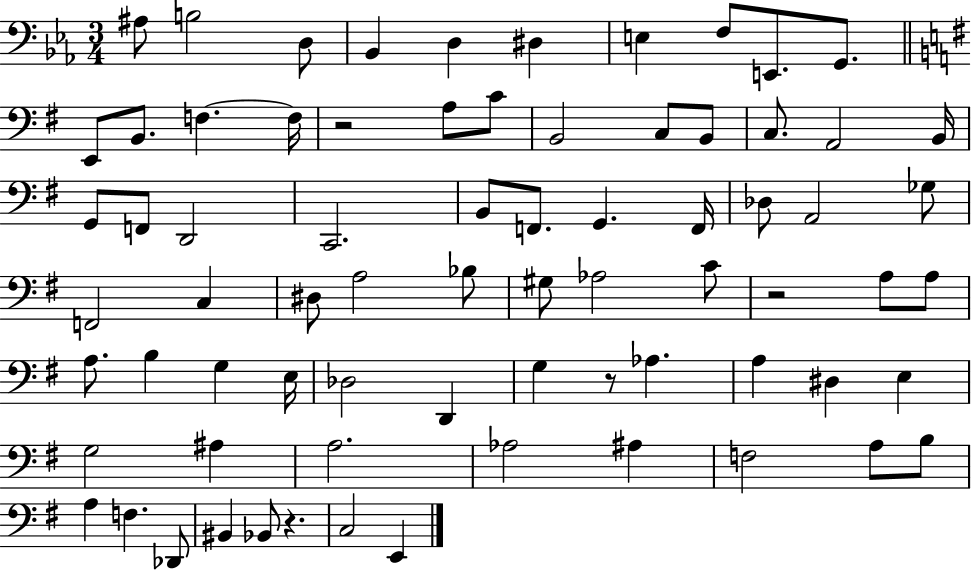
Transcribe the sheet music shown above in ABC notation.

X:1
T:
M:3/4
L:1/8
K:Eb clef=bass
^A, =B,4 D, | B,,2 D,2 ^D,2 | =E,2 F, =E,,3/2 G,,3/2 ||
K:Em clef=bass
E,, B,,3/2 =F,3- =F,/2 | z4 A, C | B,,4 C, B,, | C,3/2 A,,4 B,,/2 |
G,, =F,, D,,4 | C,,6 | B,, =F,,3/2 G,,3 =F,,/2 | _D, A,,4 _G, |
=F,,4 C,2 | ^D, A,4 _B, | ^G, _A,4 C | z4 A, A, |
A,3/2 B,2 G,2 E,/2 | _D,4 =D,,2 | G,2 z _A,3 | A,2 ^D,2 E,2 |
G,4 ^A,2 | A,6 | _A,4 ^A,2 | =F,4 A, B, |
A,2 =F,3 _D,, | ^B,,2 _B,, z3 | C,4 E,,2 |]